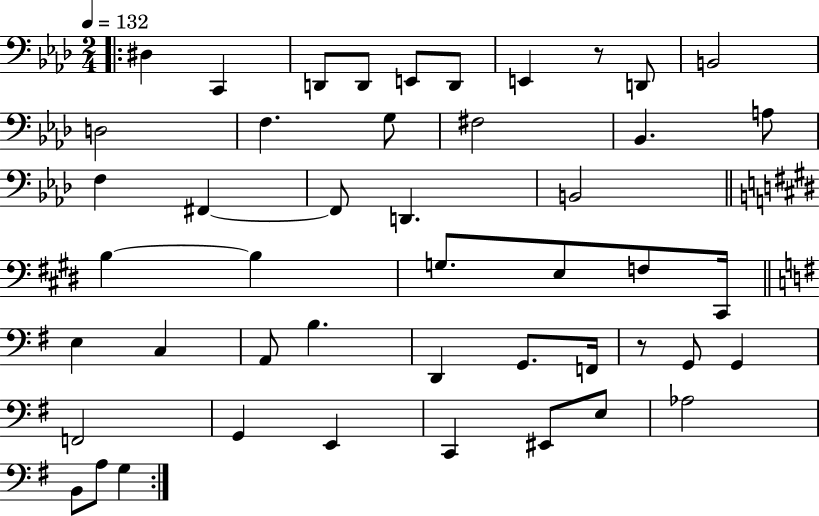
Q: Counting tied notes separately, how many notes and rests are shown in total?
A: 47